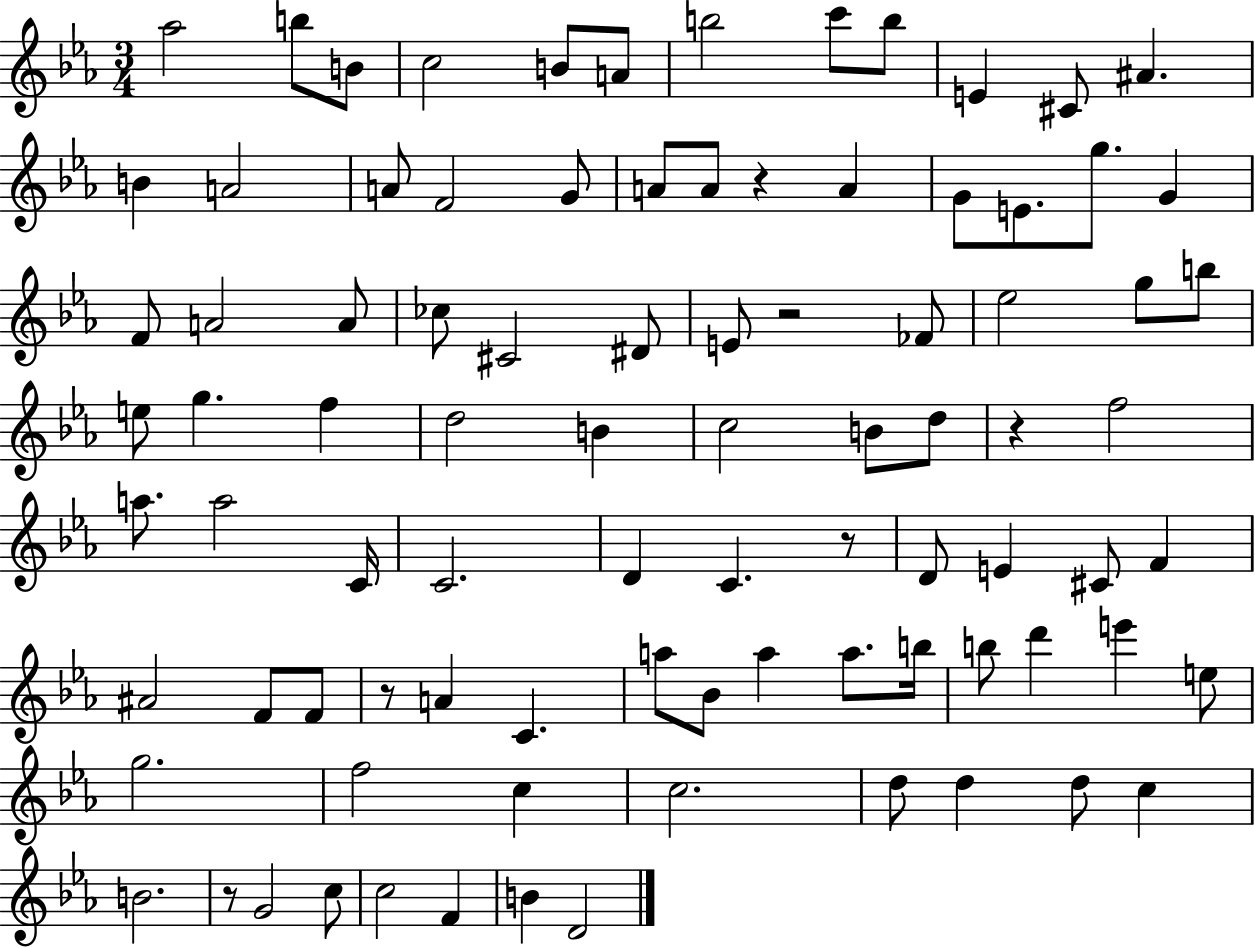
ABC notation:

X:1
T:
M:3/4
L:1/8
K:Eb
a4 =b =B | c4 =B =A | =b4 c' =b | =E2 ^C ^A3 |
=B2 =A4 | =A F4 G | =A =A z2 =A2 | G =E3/2 g3/2 G2 |
F =A4 =A | _c ^C4 ^D | =E z4 _F | e4 g =b |
=e g3 f2 | d4 =B2 | c4 =B d | z2 f4 |
=a3/2 =a4 C/2 | C6 | D2 C3 z | D =E2 ^C F2 |
^A4 F F | z =A2 C3 | =a B =a2 =a3/2 =b/2 | =b d'2 =e'2 =e |
g6 | f4 c2 | c6 | d d2 d c2 |
=B6 | z G4 c | c4 F2 | =B2 D4 |]